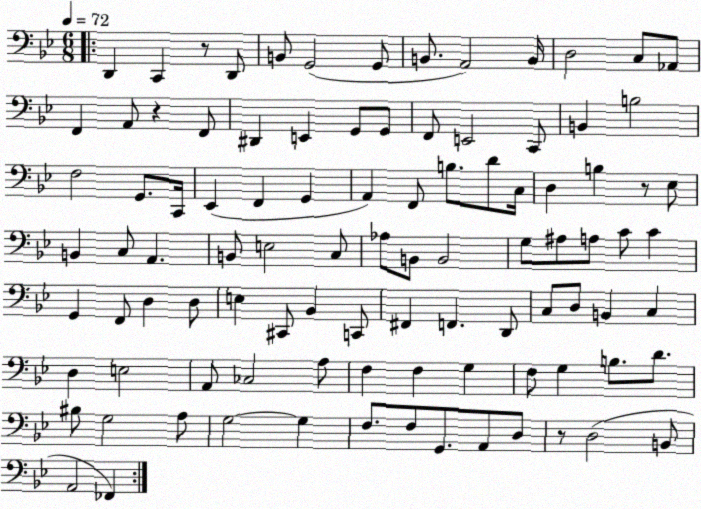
X:1
T:
M:6/8
L:1/8
Q:1/4=72
K:Bb clef=bass
|: D,,2 C,,2 z D,, | =B,, (G,,4 G,, | =B,,3/2 A,,4) =B,,/2 | D,4 C, _A,, |
F,,2 A,, z2 F,, | ^D,,2 =E,,2 G,, G,, | F,, =E,,4 C,, | =B,,2 =B,4 |
F,4 G,,3/2 C,,/2 | (E,,2 F,,2 G,,2 | A,,2) F,, =B,3/2 D C,/2 | D,2 =B,2 z E, |
=B,,2 C, A,,3 | =B,, =E,4 C, | _A, =B,, =B,,4 | G, ^A, =A, C C2 |
G,,2 F,, D,2 D, | =E,2 ^C,, B,,2 =C,, | ^F,,2 =F,,3 D,, | C, D, =B,,2 C,2 |
D,2 =E,4 | A,, _C,4 A, | F,2 F,2 G,2 | F, G,2 =B,3/2 D3/2 |
^B, G,4 A, | G,4- G,2 | F,3/2 F, G,,3/2 A,, D, | z (D,4 =B,, |
A,,4 _F,,2) :|